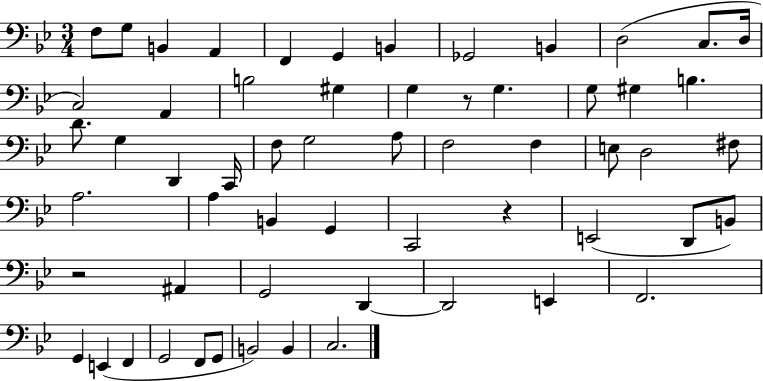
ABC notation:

X:1
T:
M:3/4
L:1/8
K:Bb clef=bass
F, G, =B,,2 A,,2 | F,,2 G,,2 =B,,2 | _G,,4 =B,,2 | (D,4 C,3/2 D,/2 |
C,4) A,,2 | =B,4 ^G,2 | G,2 z G,3 | G, ^G,2 =B,3 |
D3/2 G,2 D,,2 C,,/2 | F, G,4 A, | F,4 F,2 | =E, D,4 ^F, |
A,6 | A,2 =B,,2 G,,2 | C,,4 z2 | (=E,,4 D,, =B,,) |
z4 ^A,,2 | G,,4 D,,2- | D,,4 =E,,2 | F,,6 |
G,,2 (=E,,2 F,,2 | G,,4 F,, G,, | =B,,4) =B,,2 | C,6 |]